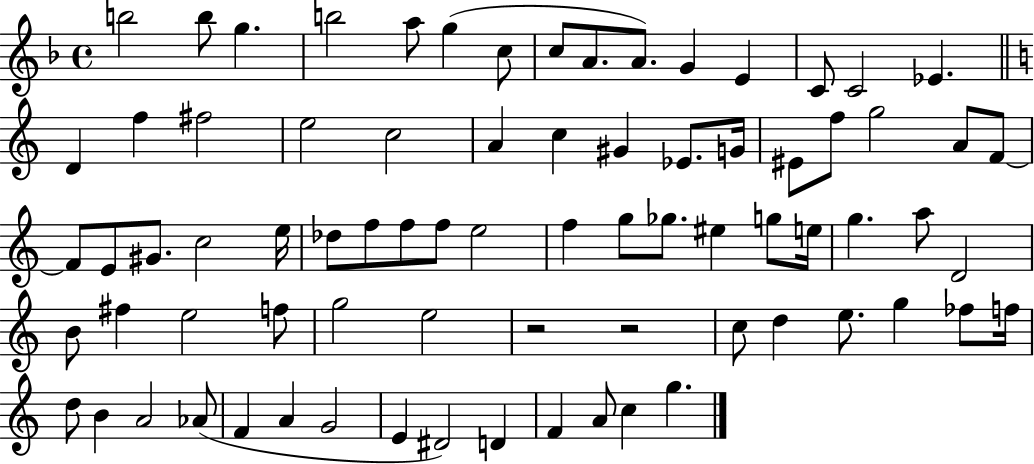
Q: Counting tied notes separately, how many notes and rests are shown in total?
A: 77